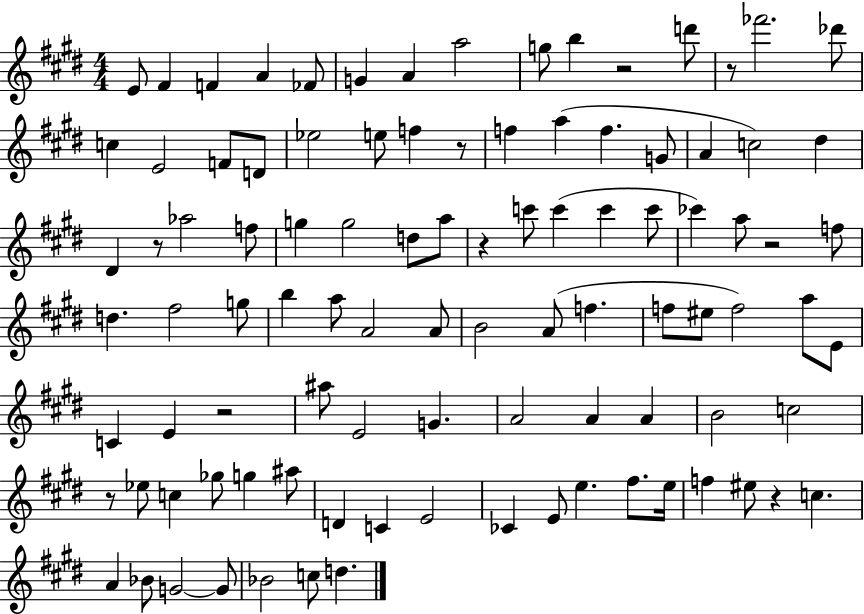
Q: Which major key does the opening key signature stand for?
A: E major